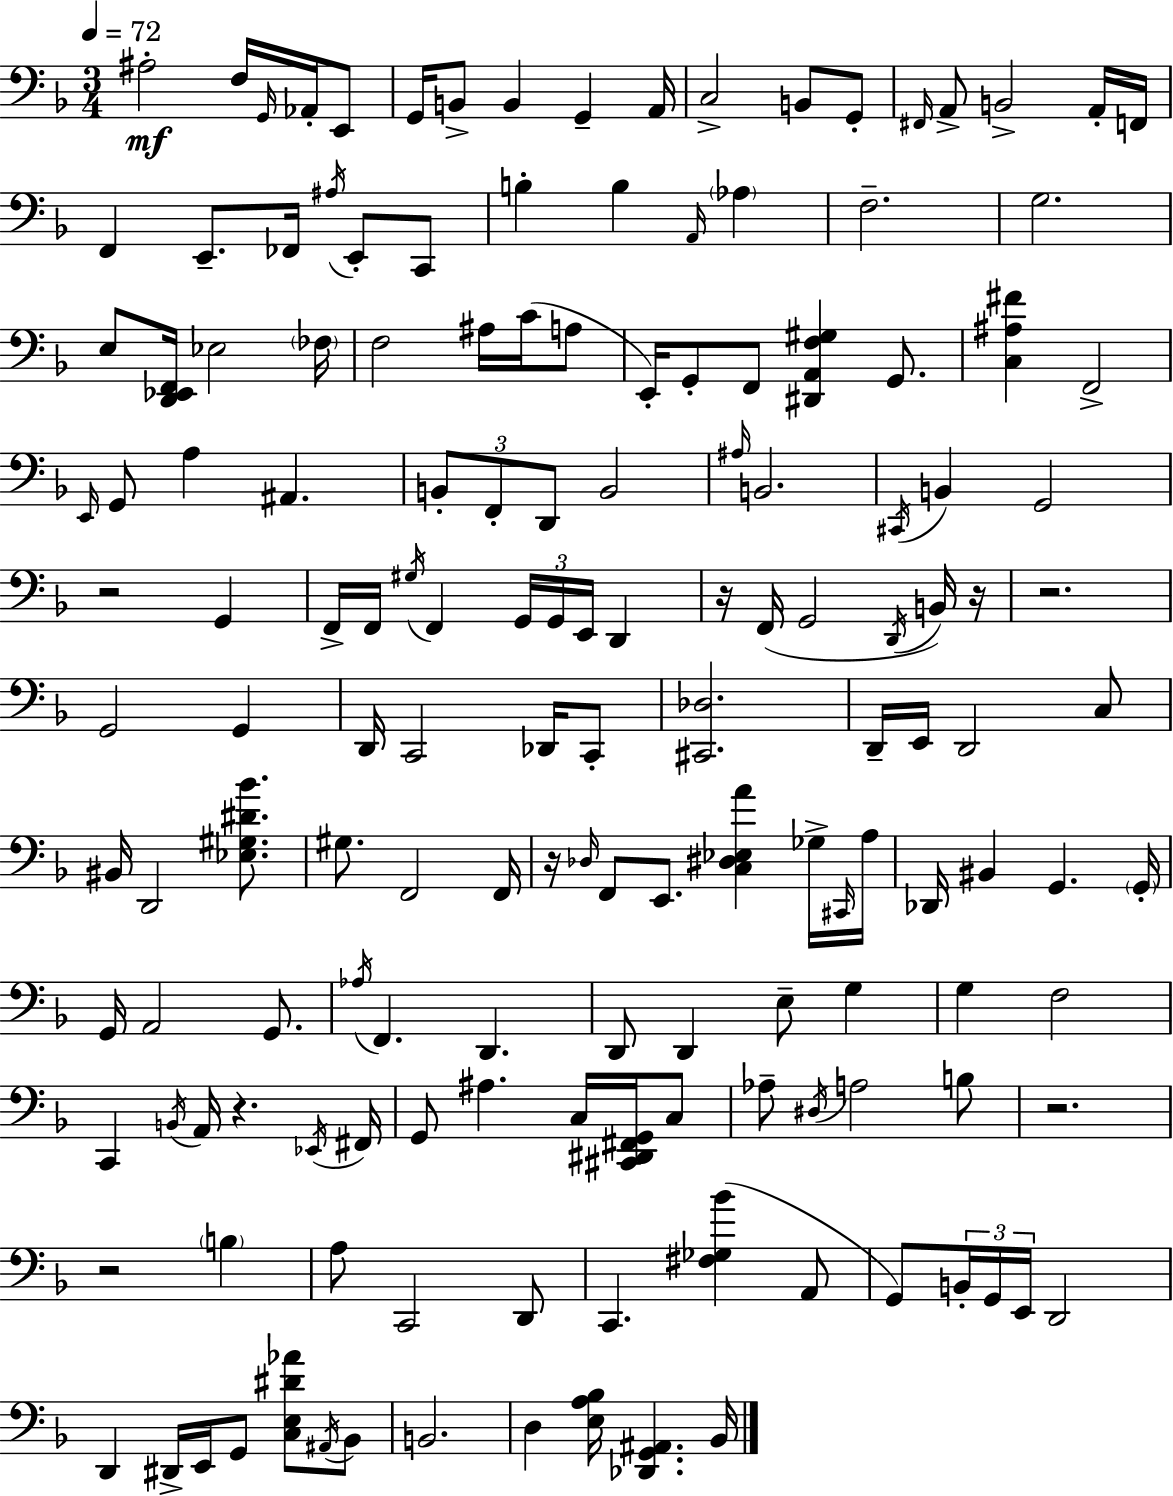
{
  \clef bass
  \numericTimeSignature
  \time 3/4
  \key d \minor
  \tempo 4 = 72
  ais2-.\mf f16 \grace { g,16 } aes,16-. e,8 | g,16 b,8-> b,4 g,4-- a,16 | c2-> b,8 g,8-. | \grace { fis,16 } a,8-> b,2-> a,16-. f,16 | \break f,4 e,8.-- fes,16 \acciaccatura { ais16 } e,8-. c,8 | b4-. b4 \grace { a,16 } \parenthesize aes4 | f2.-- | g2. | \break e8 <d, ees, f,>16 ees2 \parenthesize fes16 | f2 ais16 c'16( a8 | e,16-.) g,8-. f,8 <dis, a, f gis>4 g,8. | <c ais fis'>4 f,2-> | \break \grace { e,16 } g,8 a4 ais,4. | \tuplet 3/2 { b,8-. f,8-. d,8 } b,2 | \grace { ais16 } b,2. | \acciaccatura { cis,16 } b,4 g,2 | \break r2 g,4 | f,16-> f,16 \acciaccatura { gis16 } f,4 \tuplet 3/2 { g,16 g,16 e,16 } d,4 | r16 f,16( g,2 \acciaccatura { d,16 } b,16) r16 | r2. | \break g,2 g,4 | d,16 c,2 des,16 c,8-. | <cis, des>2. | d,16-- e,16 d,2 c8 | \break bis,16 d,2 <ees gis dis' bes'>8. | gis8. f,2 f,16 | r16 \grace { des16 } f,8 e,8. <c dis ees a'>4 ges16-> \grace { cis,16 } a16 | des,16 bis,4 g,4. \parenthesize g,16-. | \break g,16 a,2 g,8. | \acciaccatura { aes16 } f,4. d,4. | d,8 d,4 e8-- g4 | g4 f2 | \break c,4 \acciaccatura { b,16 } a,16 r4. \acciaccatura { ees,16 } fis,16 | g,8 ais4. c16 <cis, dis, fis, g,>16 c8 | aes8-- \acciaccatura { dis16 } a2 b8 | r2. | \break r2 \parenthesize b4 | a8 c,2 d,8 | c,4. <fis ges bes'>4( a,8 | g,8) \tuplet 3/2 { b,16-. g,16 e,16 } d,2 | \break d,4 dis,16-> e,16 g,8 <c e dis' aes'>8 \acciaccatura { ais,16 } bes,8 | b,2. | d4 <e a bes>16 <des, g, ais,>4. bes,16 | \bar "|."
}